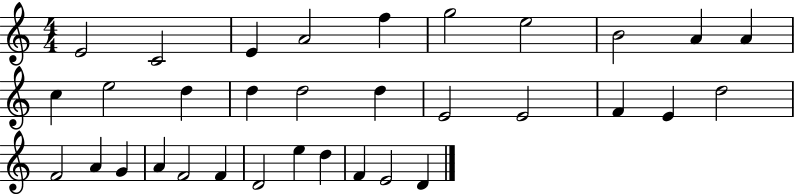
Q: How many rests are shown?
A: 0